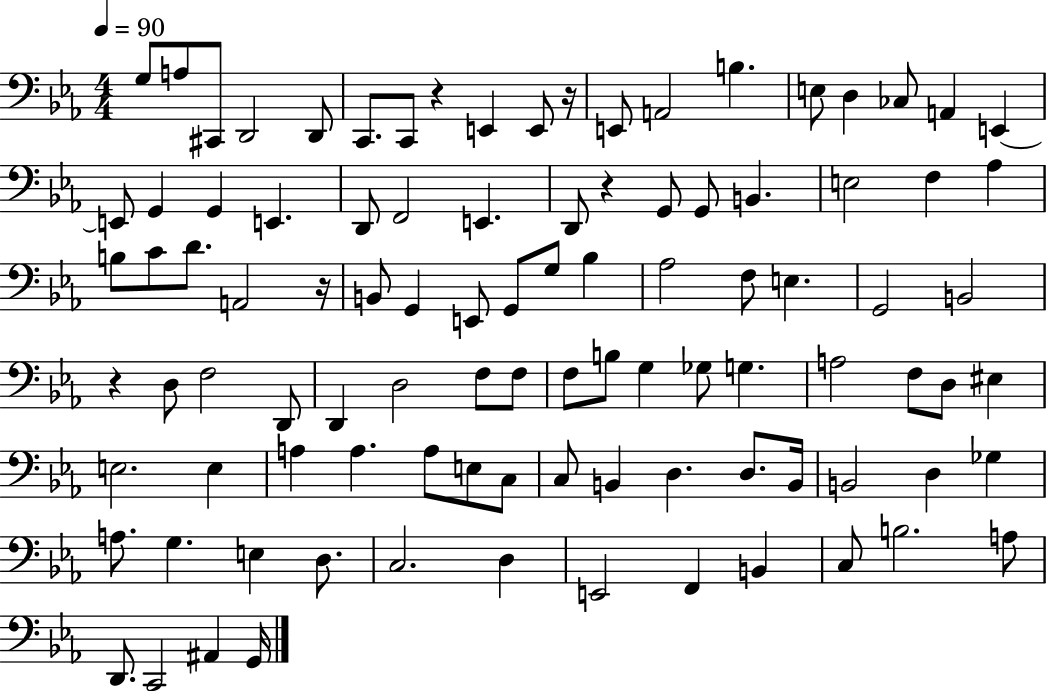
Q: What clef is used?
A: bass